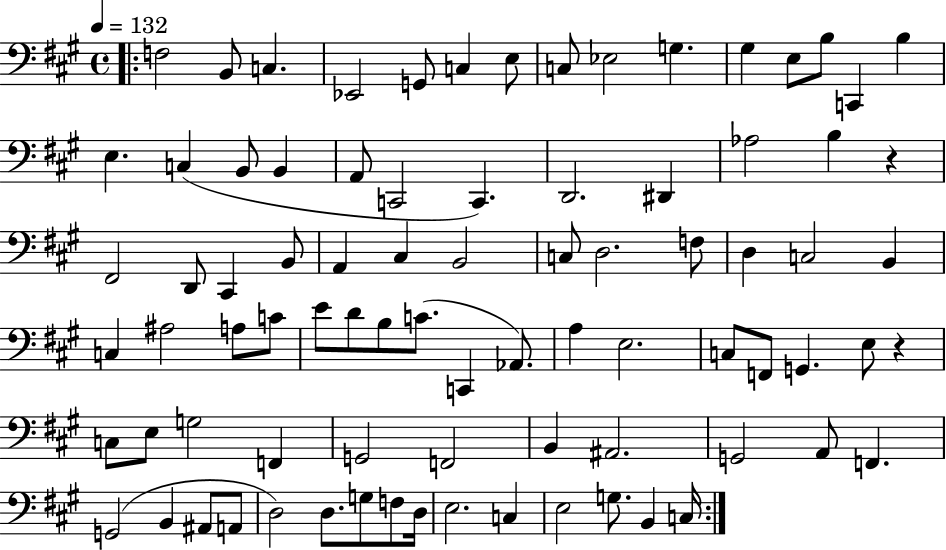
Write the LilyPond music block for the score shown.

{
  \clef bass
  \time 4/4
  \defaultTimeSignature
  \key a \major
  \tempo 4 = 132
  \repeat volta 2 { \bar ".|:" f2 b,8 c4. | ees,2 g,8 c4 e8 | c8 ees2 g4. | gis4 e8 b8 c,4 b4 | \break e4. c4( b,8 b,4 | a,8 c,2 c,4.) | d,2. dis,4 | aes2 b4 r4 | \break fis,2 d,8 cis,4 b,8 | a,4 cis4 b,2 | c8 d2. f8 | d4 c2 b,4 | \break c4 ais2 a8 c'8 | e'8 d'8 b8 c'8.( c,4 aes,8.) | a4 e2. | c8 f,8 g,4. e8 r4 | \break c8 e8 g2 f,4 | g,2 f,2 | b,4 ais,2. | g,2 a,8 f,4. | \break g,2( b,4 ais,8 a,8 | d2) d8. g8 f8 d16 | e2. c4 | e2 g8. b,4 c16 | \break }
}